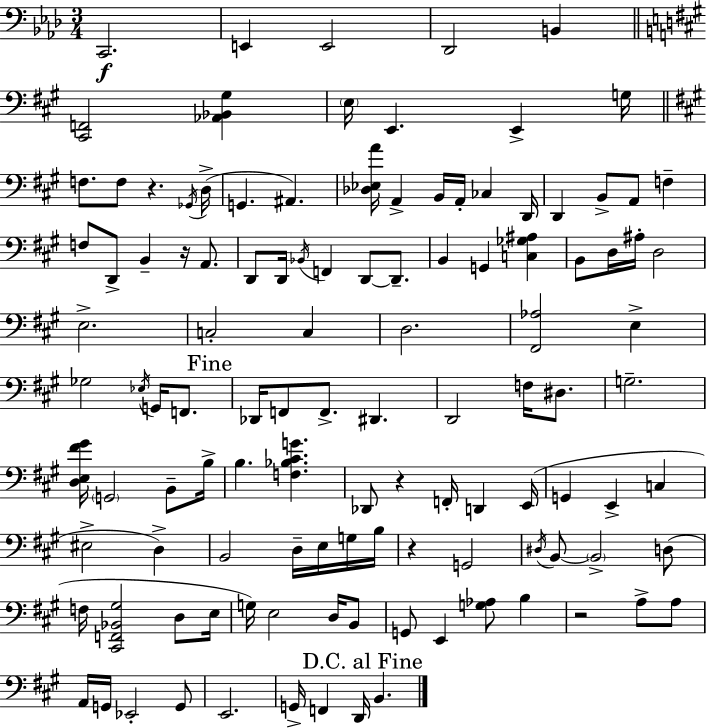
C2/h. E2/q E2/h Db2/h B2/q [C#2,F2]/h [Ab2,Bb2,G#3]/q E3/s E2/q. E2/q G3/s F3/e. F3/e R/q. {Gb2/s} D3/s G2/q. A#2/q. [Db3,Eb3,A4]/s A2/q B2/s A2/s Cb3/q D2/s D2/q B2/e A2/e F3/q F3/e D2/e B2/q R/s A2/e. D2/e D2/s {Bb2/s} F2/q D2/e D2/e. B2/q G2/q [C3,Gb3,A#3]/q B2/e D3/s A#3/s D3/h E3/h. C3/h C3/q D3/h. [F#2,Ab3]/h E3/q Gb3/h {Eb3/s} G2/s F2/e. Db2/s F2/e F2/e. D#2/q. D2/h F3/s D#3/e. G3/h. [D3,E3,F#4,G#4]/s G2/h B2/e B3/s B3/q. [F3,Bb3,C#4,G4]/q. Db2/e R/q F2/s D2/q E2/s G2/q E2/q C3/q E#3/h D3/q B2/h D3/s E3/s G3/s B3/s R/q G2/h {D#3/s} B2/e B2/h D3/e F3/s [C#2,F2,Bb2,G#3]/h D3/e E3/s G3/s E3/h D3/s B2/e G2/e E2/q [G3,Ab3]/e B3/q R/h A3/e A3/e A2/s G2/s Eb2/h G2/e E2/h. G2/s F2/q D2/s B2/q.